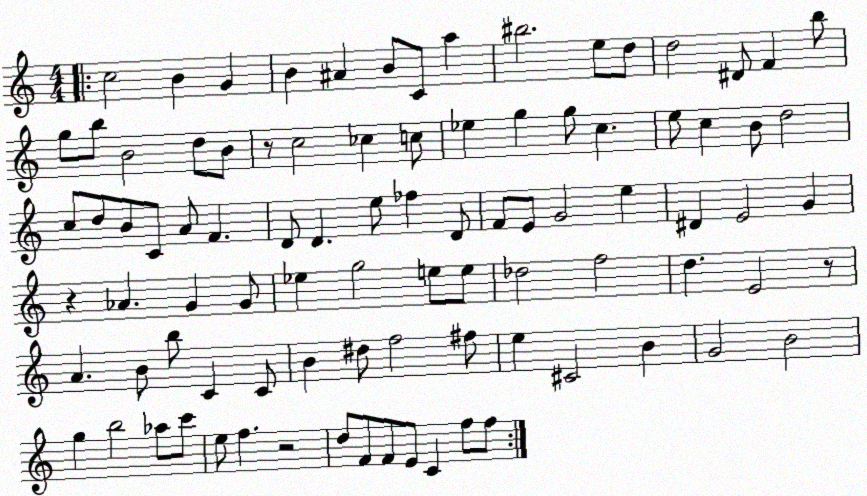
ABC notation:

X:1
T:
M:4/4
L:1/8
K:C
|: c4 B2 G2 | B2 ^A2 B C =a2 | ^b6 e d | d4 ^D F2 b |
g b B4 d B | z c4 _c2 =c | _e2 g2 g c3 | e c2 B d4 |
c d B C A F3 | D D3 e _f2 D | F E G4 e2 | ^D2 E4 G2 |
z2 _A3 G2 G | _e2 g4 =e =e | _d4 f4 | d3 E4 z |
A3 B b C2 C | B2 ^d f4 ^f | e2 ^C4 B2 | G4 B4 |
g2 b4 _a c' | e f3 z4 | d F F E C2 f f :|